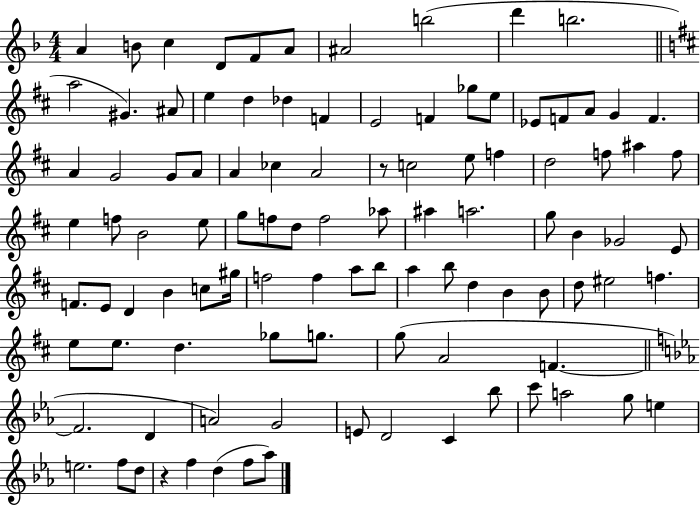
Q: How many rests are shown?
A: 2